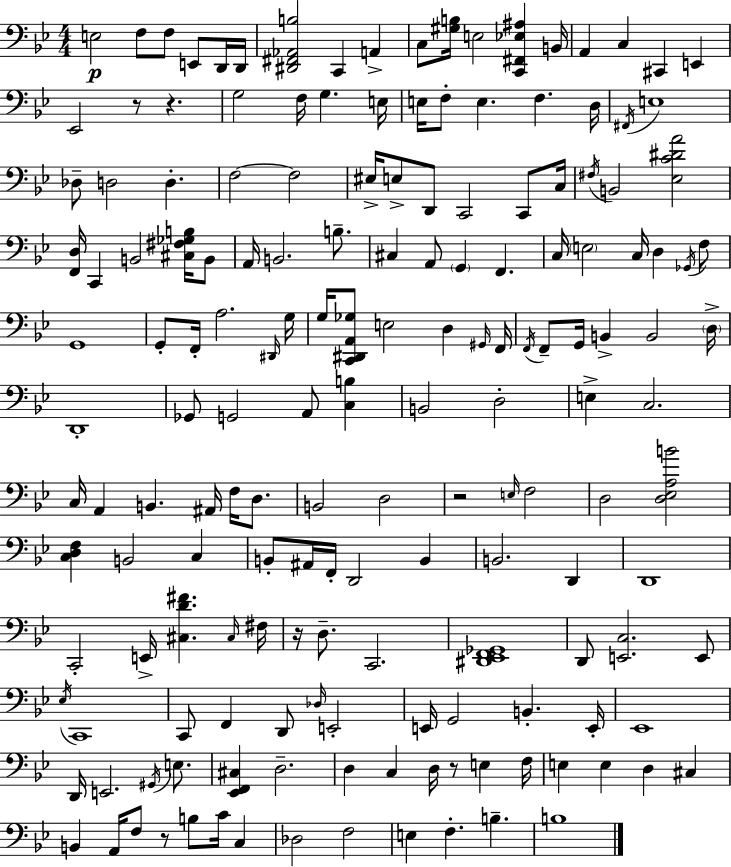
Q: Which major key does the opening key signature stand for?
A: Bb major